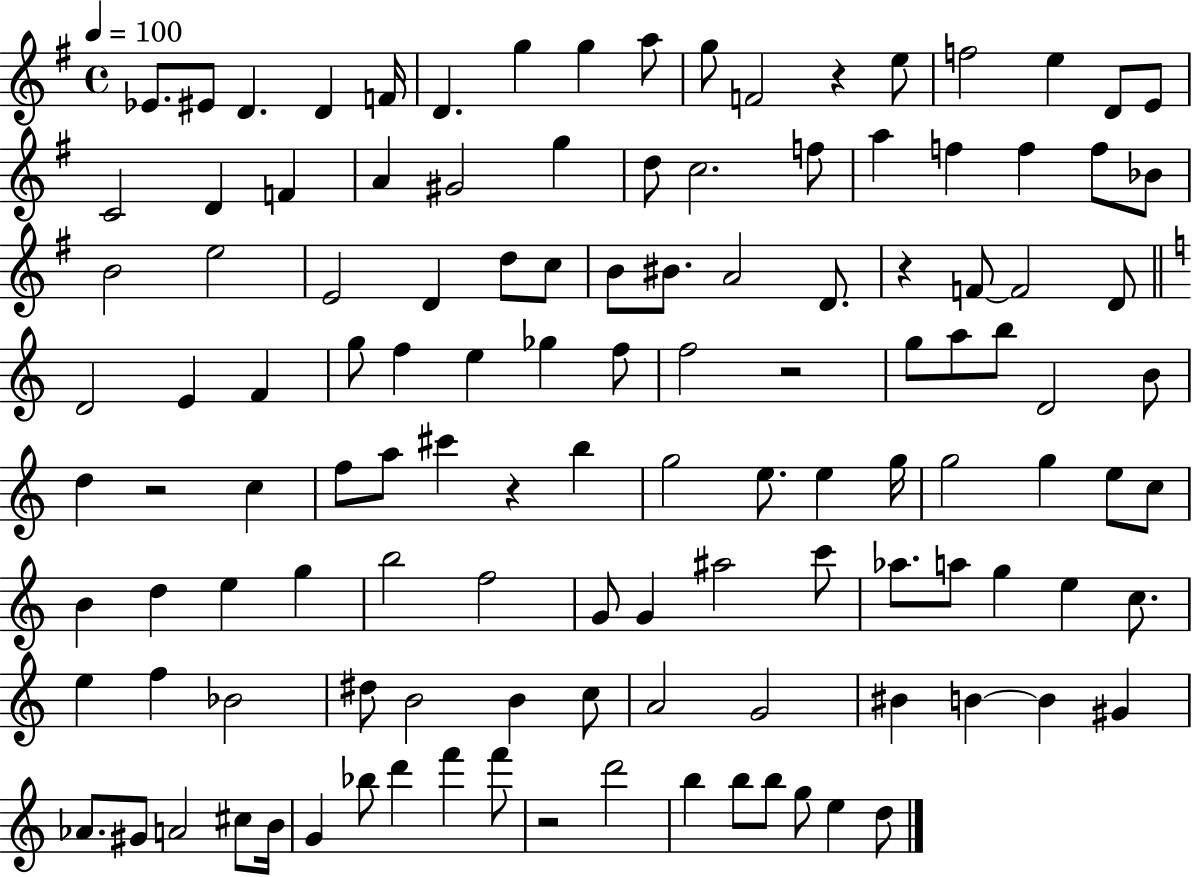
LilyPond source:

{
  \clef treble
  \time 4/4
  \defaultTimeSignature
  \key g \major
  \tempo 4 = 100
  ees'8. eis'8 d'4. d'4 f'16 | d'4. g''4 g''4 a''8 | g''8 f'2 r4 e''8 | f''2 e''4 d'8 e'8 | \break c'2 d'4 f'4 | a'4 gis'2 g''4 | d''8 c''2. f''8 | a''4 f''4 f''4 f''8 bes'8 | \break b'2 e''2 | e'2 d'4 d''8 c''8 | b'8 bis'8. a'2 d'8. | r4 f'8~ f'2 d'8 | \break \bar "||" \break \key c \major d'2 e'4 f'4 | g''8 f''4 e''4 ges''4 f''8 | f''2 r2 | g''8 a''8 b''8 d'2 b'8 | \break d''4 r2 c''4 | f''8 a''8 cis'''4 r4 b''4 | g''2 e''8. e''4 g''16 | g''2 g''4 e''8 c''8 | \break b'4 d''4 e''4 g''4 | b''2 f''2 | g'8 g'4 ais''2 c'''8 | aes''8. a''8 g''4 e''4 c''8. | \break e''4 f''4 bes'2 | dis''8 b'2 b'4 c''8 | a'2 g'2 | bis'4 b'4~ b'4 gis'4 | \break aes'8. gis'8 a'2 cis''8 b'16 | g'4 bes''8 d'''4 f'''4 f'''8 | r2 d'''2 | b''4 b''8 b''8 g''8 e''4 d''8 | \break \bar "|."
}